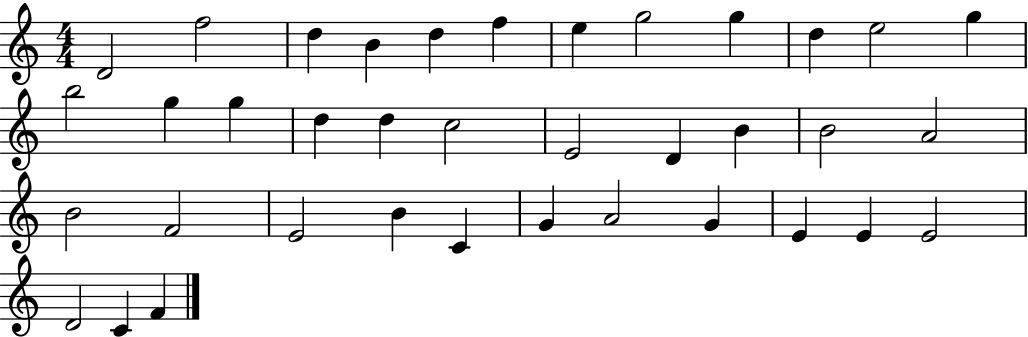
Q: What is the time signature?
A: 4/4